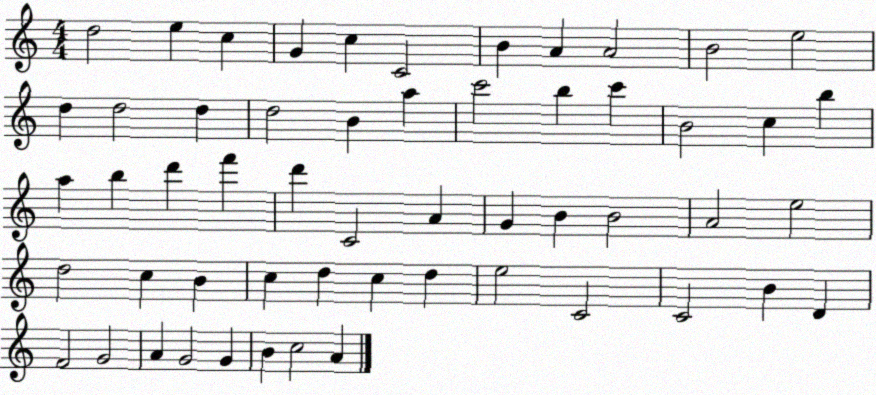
X:1
T:
M:4/4
L:1/8
K:C
d4 e2 c2 | G2 c2 C4 | B2 A2 A4 | B4 e4 |
d2 d4 d2 | d4 B2 a2 | c'4 b2 c'2 | B4 c2 b2 |
a2 b2 d'2 f'2 | d'2 C4 A2 | G2 B2 B4 | A4 e4 |
d4 c2 B2 | c2 d2 c2 d2 | e4 C4 | C4 B2 D2 |
F4 G4 | A2 G4 G2 | B2 c4 A2 |]